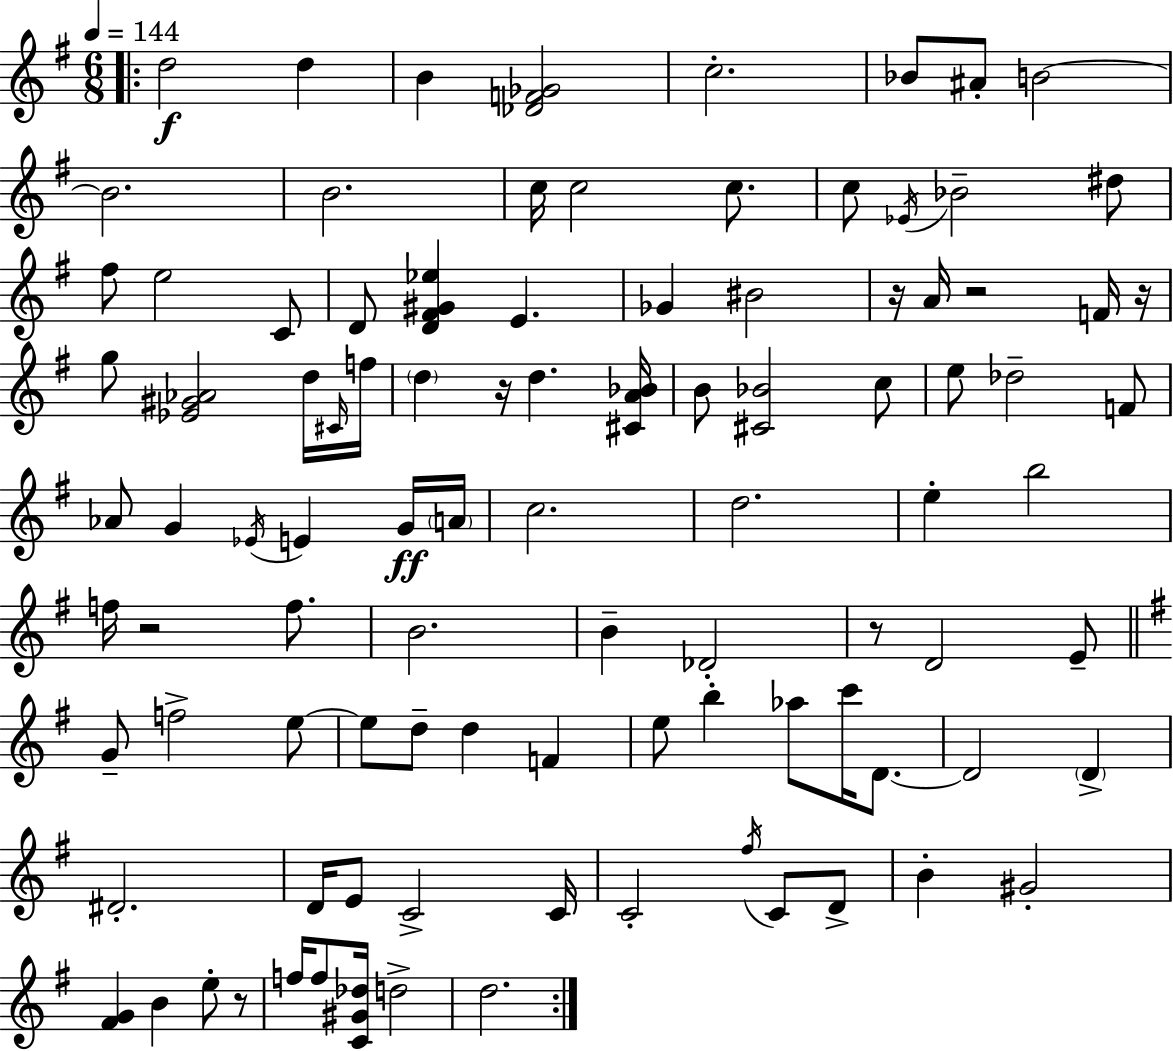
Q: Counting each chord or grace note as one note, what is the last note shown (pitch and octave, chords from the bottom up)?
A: D5